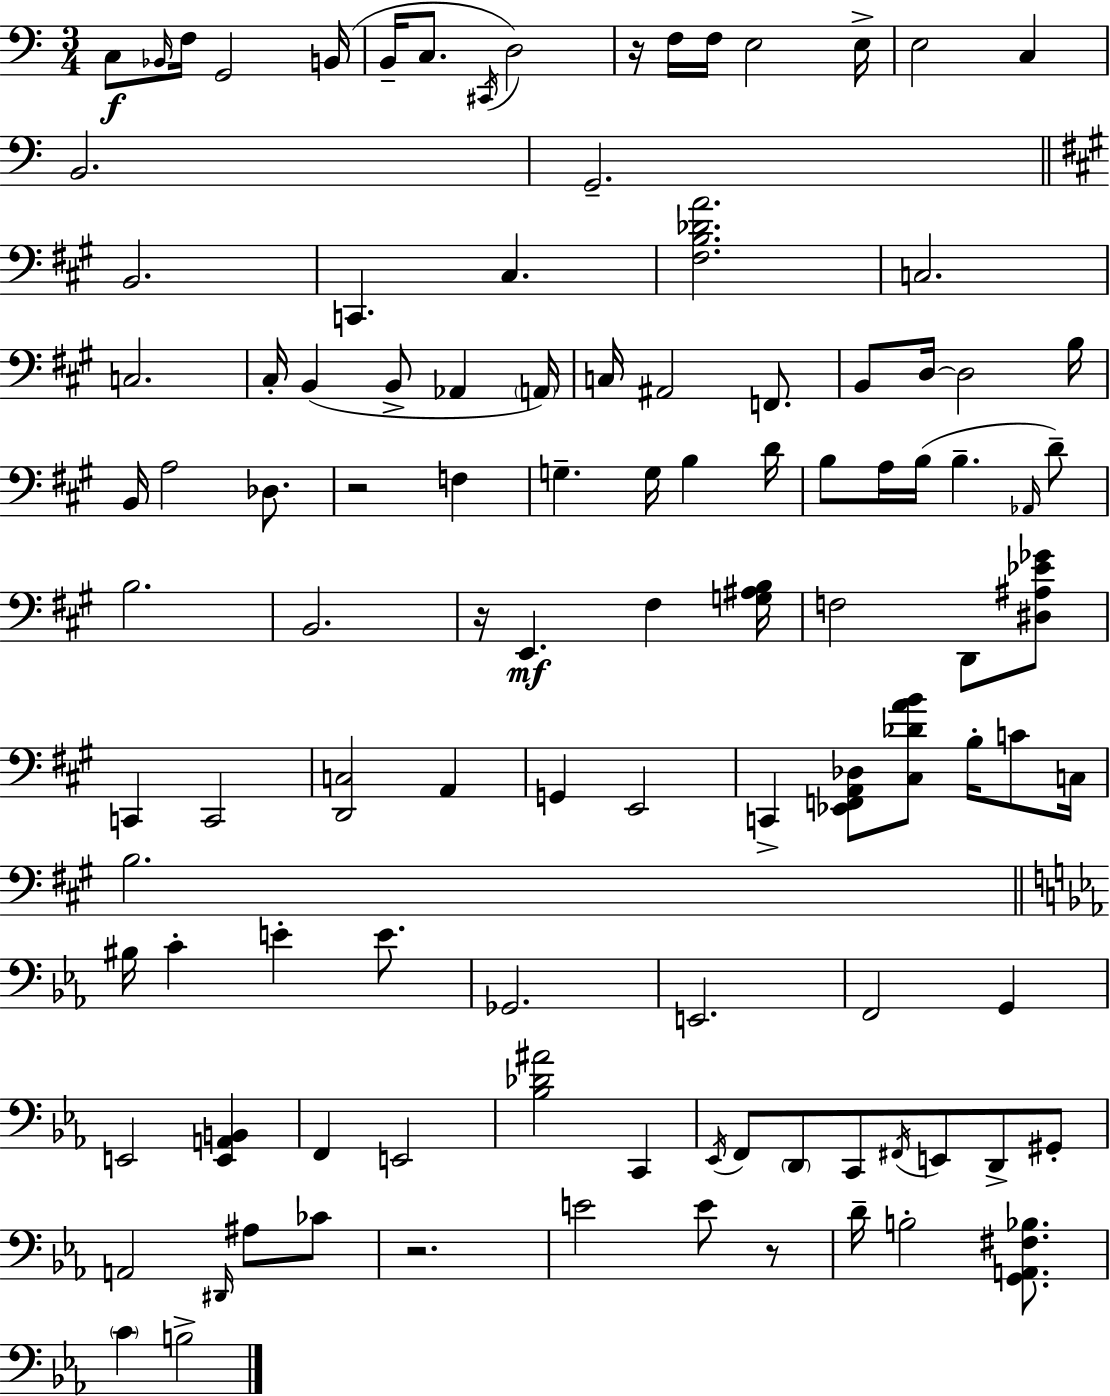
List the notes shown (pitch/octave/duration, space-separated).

C3/e {Bb2/s} F3/s G2/h B2/s B2/s C3/e. {C#2/s} D3/h R/s F3/s F3/s E3/h E3/s E3/h C3/q B2/h. G2/h. B2/h. C2/q. C#3/q. [F#3,B3,Db4,A4]/h. C3/h. C3/h. C#3/s B2/q B2/e Ab2/q A2/s C3/s A#2/h F2/e. B2/e D3/s D3/h B3/s B2/s A3/h Db3/e. R/h F3/q G3/q. G3/s B3/q D4/s B3/e A3/s B3/s B3/q. {Ab2/s} D4/e B3/h. B2/h. R/s E2/q. F#3/q [G3,A#3,B3]/s F3/h D2/e [D#3,A#3,Eb4,Gb4]/e C2/q C2/h [D2,C3]/h A2/q G2/q E2/h C2/q [Eb2,F2,A2,Db3]/e [C#3,Db4,A4,B4]/e B3/s C4/e C3/s B3/h. B#3/s C4/q E4/q E4/e. Gb2/h. E2/h. F2/h G2/q E2/h [E2,A2,B2]/q F2/q E2/h [Bb3,Db4,A#4]/h C2/q {Eb2/s} F2/e D2/e C2/e {F#2/s} E2/e D2/e G#2/e A2/h {D#2/s} A#3/e Cb4/e R/h. E4/h E4/e R/e D4/s B3/h [G2,A2,F#3,Bb3]/e. C4/q B3/h